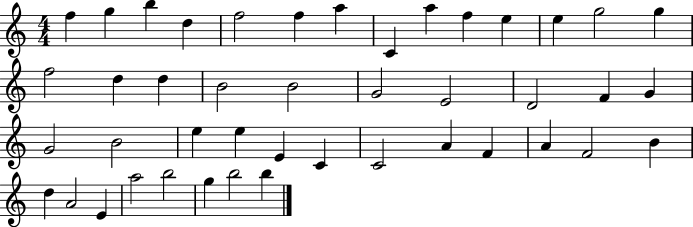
F5/q G5/q B5/q D5/q F5/h F5/q A5/q C4/q A5/q F5/q E5/q E5/q G5/h G5/q F5/h D5/q D5/q B4/h B4/h G4/h E4/h D4/h F4/q G4/q G4/h B4/h E5/q E5/q E4/q C4/q C4/h A4/q F4/q A4/q F4/h B4/q D5/q A4/h E4/q A5/h B5/h G5/q B5/h B5/q